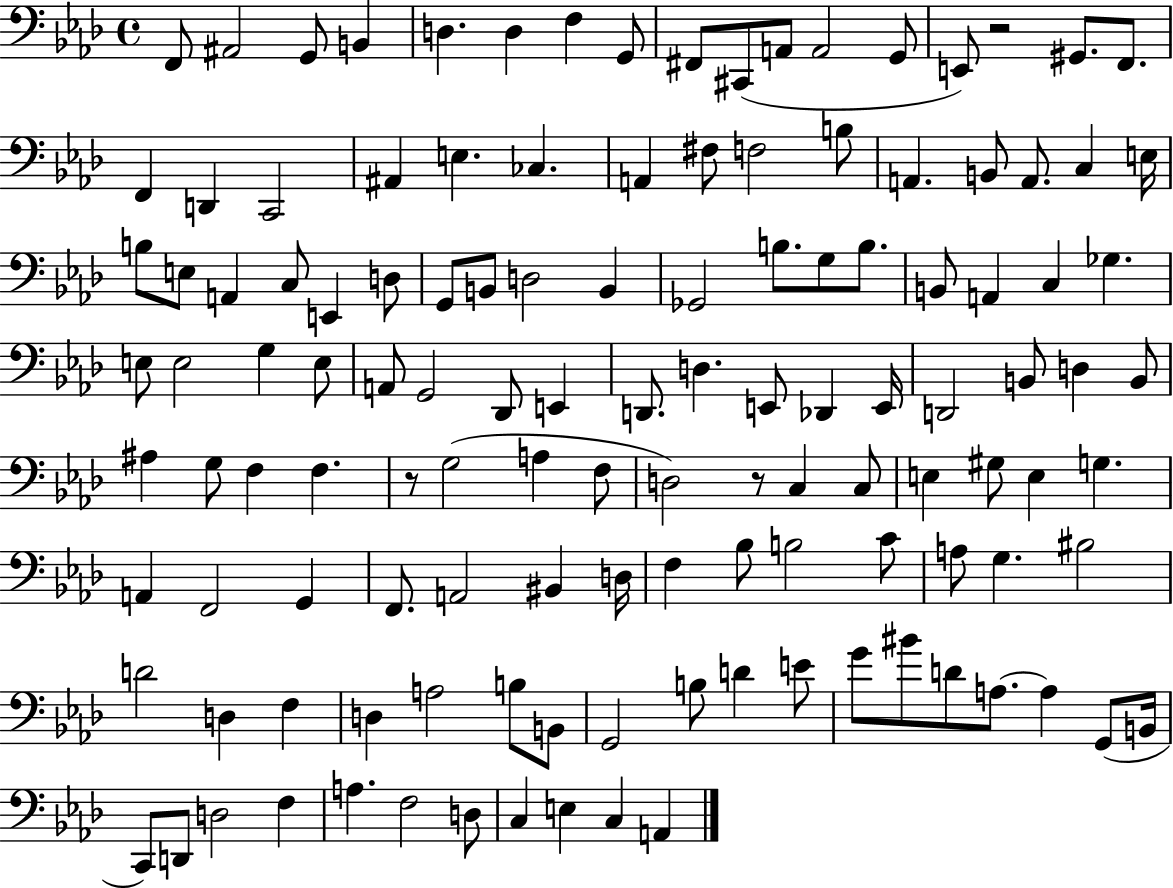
{
  \clef bass
  \time 4/4
  \defaultTimeSignature
  \key aes \major
  f,8 ais,2 g,8 b,4 | d4. d4 f4 g,8 | fis,8 cis,8( a,8 a,2 g,8 | e,8) r2 gis,8. f,8. | \break f,4 d,4 c,2 | ais,4 e4. ces4. | a,4 fis8 f2 b8 | a,4. b,8 a,8. c4 e16 | \break b8 e8 a,4 c8 e,4 d8 | g,8 b,8 d2 b,4 | ges,2 b8. g8 b8. | b,8 a,4 c4 ges4. | \break e8 e2 g4 e8 | a,8 g,2 des,8 e,4 | d,8. d4. e,8 des,4 e,16 | d,2 b,8 d4 b,8 | \break ais4 g8 f4 f4. | r8 g2( a4 f8 | d2) r8 c4 c8 | e4 gis8 e4 g4. | \break a,4 f,2 g,4 | f,8. a,2 bis,4 d16 | f4 bes8 b2 c'8 | a8 g4. bis2 | \break d'2 d4 f4 | d4 a2 b8 b,8 | g,2 b8 d'4 e'8 | g'8 bis'8 d'8 a8.~ a4 g,8( b,16 | \break c,8) d,8 d2 f4 | a4. f2 d8 | c4 e4 c4 a,4 | \bar "|."
}